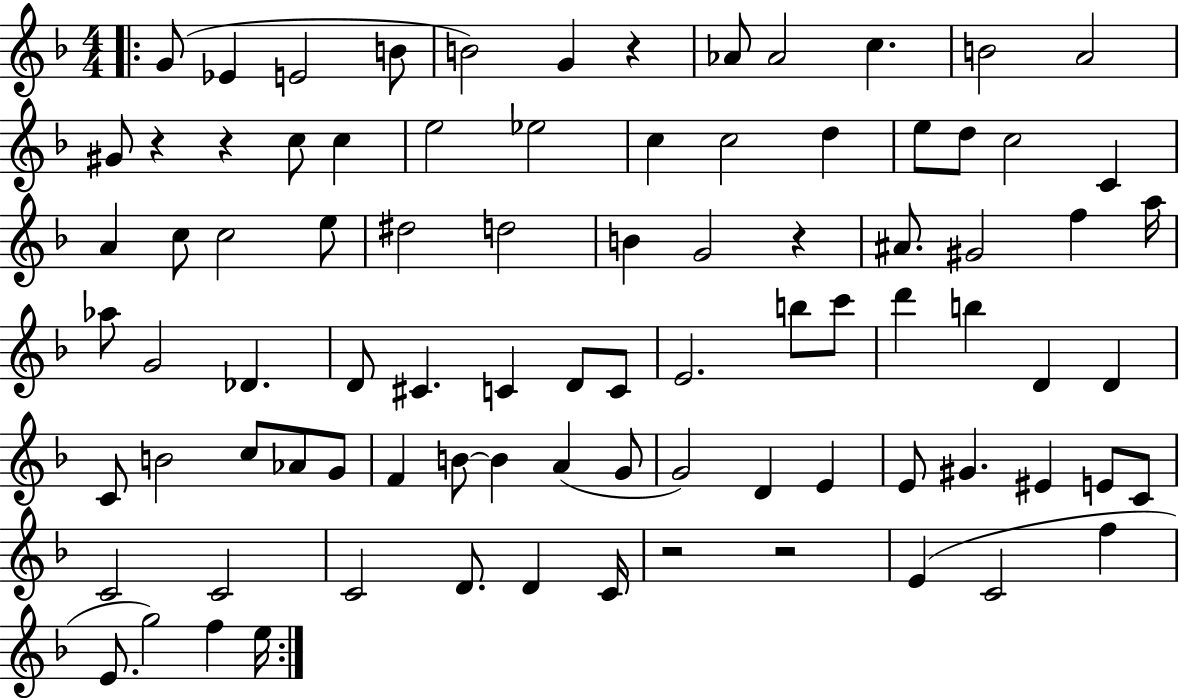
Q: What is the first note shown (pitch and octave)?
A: G4